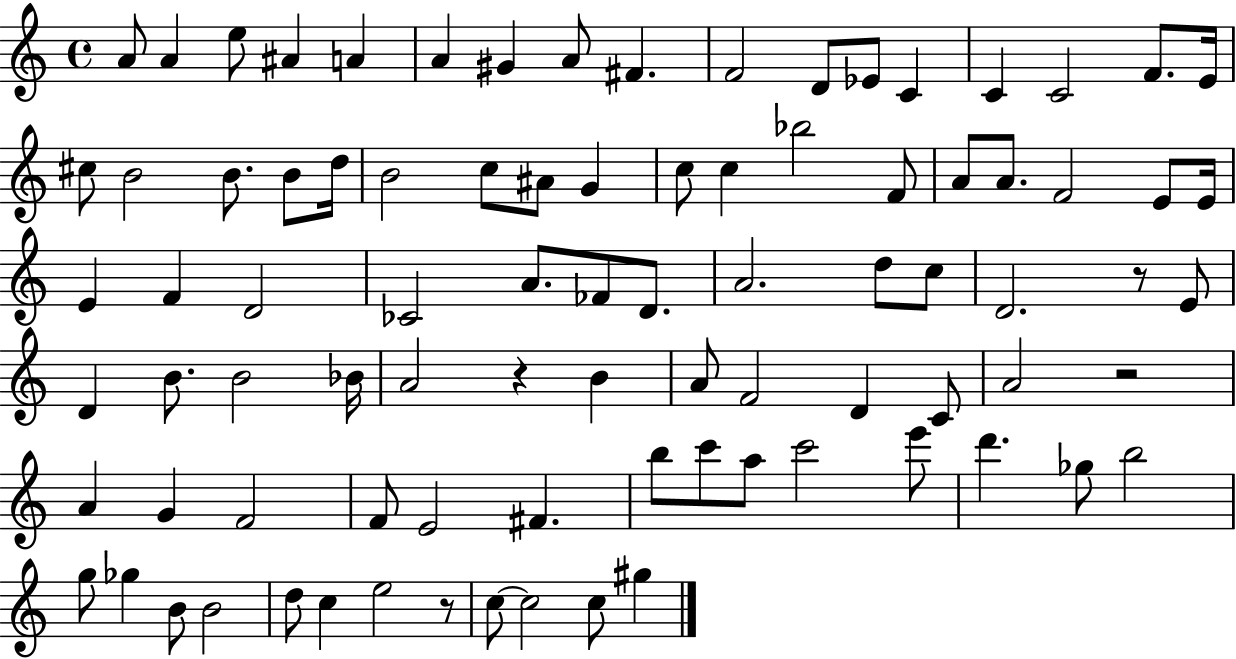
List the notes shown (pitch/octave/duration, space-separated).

A4/e A4/q E5/e A#4/q A4/q A4/q G#4/q A4/e F#4/q. F4/h D4/e Eb4/e C4/q C4/q C4/h F4/e. E4/s C#5/e B4/h B4/e. B4/e D5/s B4/h C5/e A#4/e G4/q C5/e C5/q Bb5/h F4/e A4/e A4/e. F4/h E4/e E4/s E4/q F4/q D4/h Cb4/h A4/e. Fb4/e D4/e. A4/h. D5/e C5/e D4/h. R/e E4/e D4/q B4/e. B4/h Bb4/s A4/h R/q B4/q A4/e F4/h D4/q C4/e A4/h R/h A4/q G4/q F4/h F4/e E4/h F#4/q. B5/e C6/e A5/e C6/h E6/e D6/q. Gb5/e B5/h G5/e Gb5/q B4/e B4/h D5/e C5/q E5/h R/e C5/e C5/h C5/e G#5/q